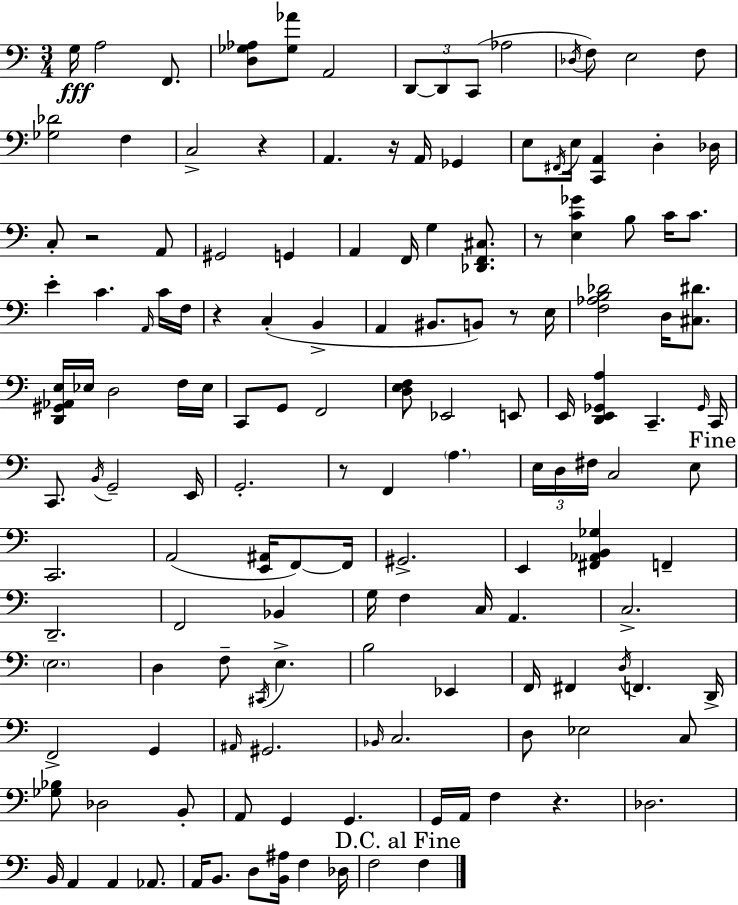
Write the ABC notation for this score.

X:1
T:
M:3/4
L:1/8
K:C clef=bass
!fff!G,/2 A,4 F,,3/2 | [D,_G,_A,] [_G,_A] =A,,4 | (3D,,- D,, (C,, _A,4 | {/_D,/2} F,) E,4 F, |
[_G,_D]4 F,2 | !accent!C,4 z2 | A,,3 z/2 A,,/2 _G,,2 | E, {/^F,,/2} E,/2 [C,,A,,]2 .D,2 _D,/2 |
.C, z4 A,, | ^G,,4 =G,,2 | A,,2 F,,/2 G,2 [_D,,F,,^C,]3/2 | z [E,C_G]2 B, C/2 C3/2 |
.E2 C3 {A,,/2} C/2 F,/2 | z2 (.C,2 !accent!B,,2 | A,,2 ^B,,3/2 =B,,) z E,/2 | [F,_A,B,_D]4 =D,/2 [^C,^D]3/2 |
[D,,^G,,_A,,E,]/2 _E,/2 D,4 F,/2 _E,/2 | C,, G,, F,,4 | [D,E,F,] _E,,4 =E,, | E,,/2 [D,,E,,_G,,A,]2 !tenuto!C,,3 {_G,,/2} C,,/2 |
C,,3/2 {/B,,/2} !tenuto!G,,4 E,,/2 | .G,,6 | z F,,2 A,3 | (3E,/2 D,/2 ^F,/2 C,4 E, "^Fine"|
C,,6 | (A,,4 [E,,^A,,]/2 F,,-) F,,/2 | !accent!^G,,6 | E,,2 [^F,,_A,,B,,_G,]2 !tenuto!=F,,2 |
!tenuto!D,,6 | F,,4 _B,,2 | G,/2 F,2 C,/2 A,,3 | !accent!C,6 |
E,6 | D,2 !tenuto!F, {/^C,,/2} !accent!E,3 | B,4 _E,,2 | F,,/2 ^F,,2 {/D,/2} =F,,3 !accent!D,,/2 |
!accent!F,,4 G,,2 | {^A,,/2} ^G,,6 | {_B,,/2} C,6 | D, _E,4 C, |
[_G,_B,] _D,4 .=B,, | A,, G,,2 G,,3 | G,,/2 A,,/2 F,2 z3 | _D,6 |
B,,/2 A,,2 A,,2 _A,,3/2 | A,,/2 B,,3/2 D, [B,,^A,]/2 F,2 _D,/2 | F,4 F,2 "^D.C. al Fine"|]